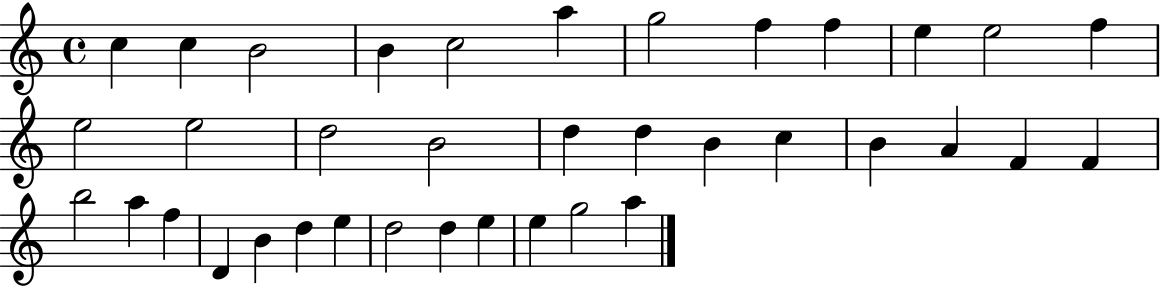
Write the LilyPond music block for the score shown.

{
  \clef treble
  \time 4/4
  \defaultTimeSignature
  \key c \major
  c''4 c''4 b'2 | b'4 c''2 a''4 | g''2 f''4 f''4 | e''4 e''2 f''4 | \break e''2 e''2 | d''2 b'2 | d''4 d''4 b'4 c''4 | b'4 a'4 f'4 f'4 | \break b''2 a''4 f''4 | d'4 b'4 d''4 e''4 | d''2 d''4 e''4 | e''4 g''2 a''4 | \break \bar "|."
}